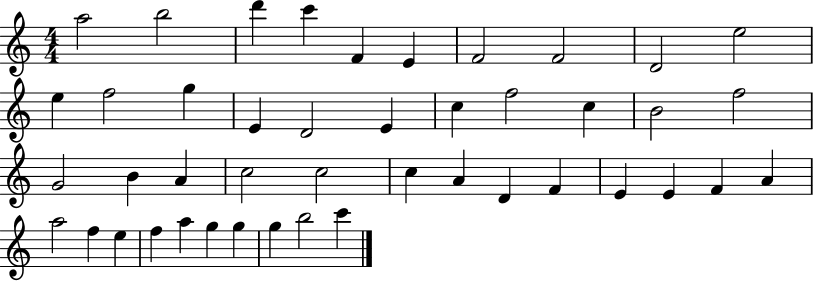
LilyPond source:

{
  \clef treble
  \numericTimeSignature
  \time 4/4
  \key c \major
  a''2 b''2 | d'''4 c'''4 f'4 e'4 | f'2 f'2 | d'2 e''2 | \break e''4 f''2 g''4 | e'4 d'2 e'4 | c''4 f''2 c''4 | b'2 f''2 | \break g'2 b'4 a'4 | c''2 c''2 | c''4 a'4 d'4 f'4 | e'4 e'4 f'4 a'4 | \break a''2 f''4 e''4 | f''4 a''4 g''4 g''4 | g''4 b''2 c'''4 | \bar "|."
}